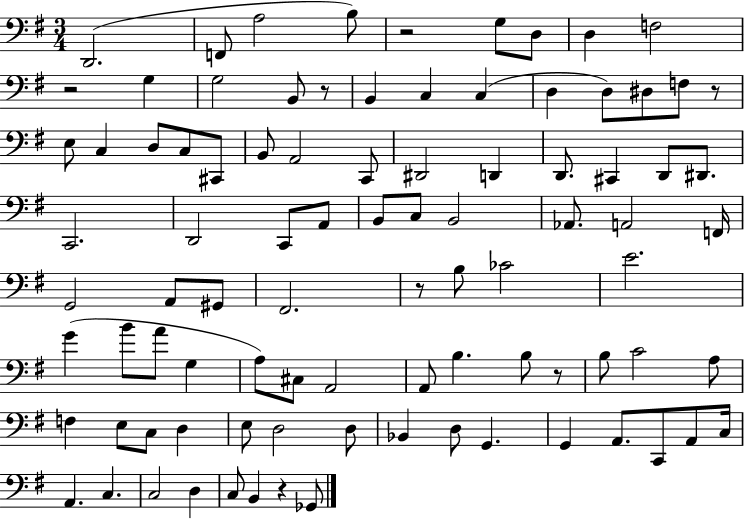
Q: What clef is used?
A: bass